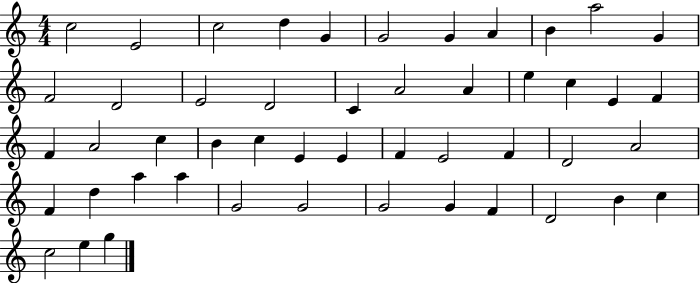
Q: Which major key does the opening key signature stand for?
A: C major